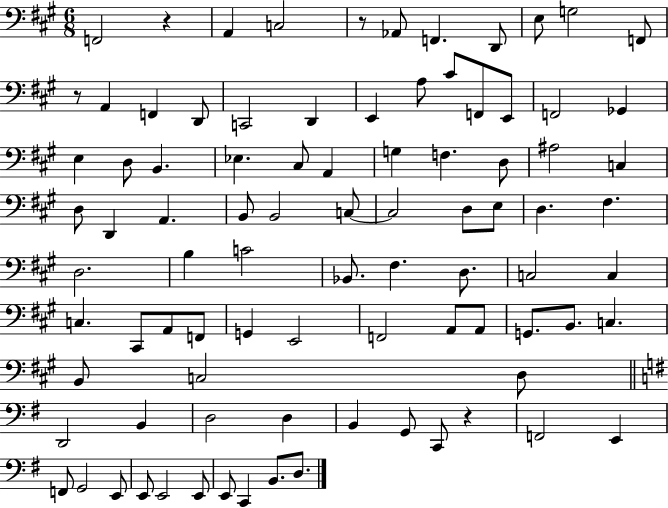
F2/h R/q A2/q C3/h R/e Ab2/e F2/q. D2/e E3/e G3/h F2/e R/e A2/q F2/q D2/e C2/h D2/q E2/q A3/e C#4/e F2/e E2/e F2/h Gb2/q E3/q D3/e B2/q. Eb3/q. C#3/e A2/q G3/q F3/q. D3/e A#3/h C3/q D3/e D2/q A2/q. B2/e B2/h C3/e C3/h D3/e E3/e D3/q. F#3/q. D3/h. B3/q C4/h Bb2/e. F#3/q. D3/e. C3/h C3/q C3/q. C#2/e A2/e F2/e G2/q E2/h F2/h A2/e A2/e G2/e. B2/e. C3/q. B2/e C3/h D3/e D2/h B2/q D3/h D3/q B2/q G2/e C2/e R/q F2/h E2/q F2/e G2/h E2/e E2/e E2/h E2/e E2/e C2/q B2/e. D3/e.